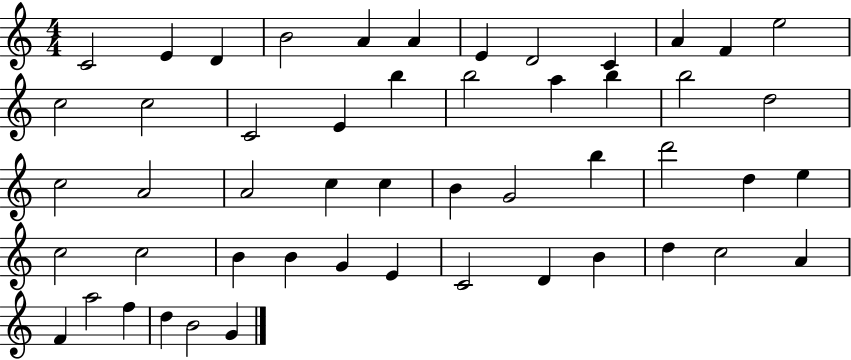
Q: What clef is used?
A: treble